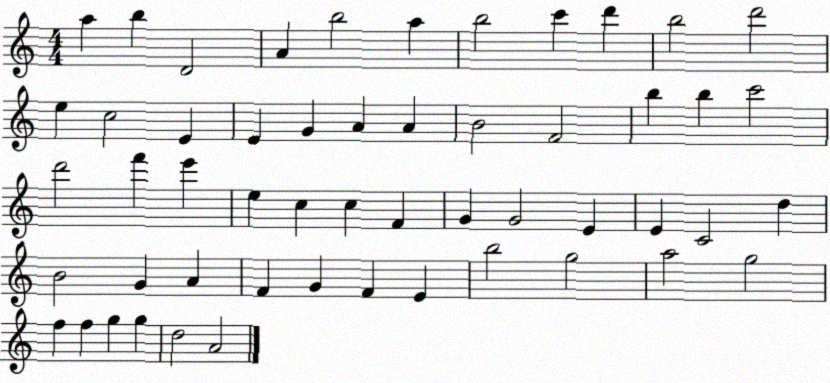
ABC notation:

X:1
T:
M:4/4
L:1/8
K:C
a2 b2 D4 | A2 b4 a2 | b4 c'2 d'2 | b4 d'4 |
e2 c4 E2 | E2 G2 A2 A2 | B4 F4 | b2 b2 c'4 |
d'4 f'2 e'2 | e2 c2 c2 F2 | G2 G4 E2 | E2 C4 d2 |
B4 G2 A2 | F2 G2 F2 E2 | b4 g4 | a4 g4 |
f2 f2 g2 g2 | d4 A4 |]